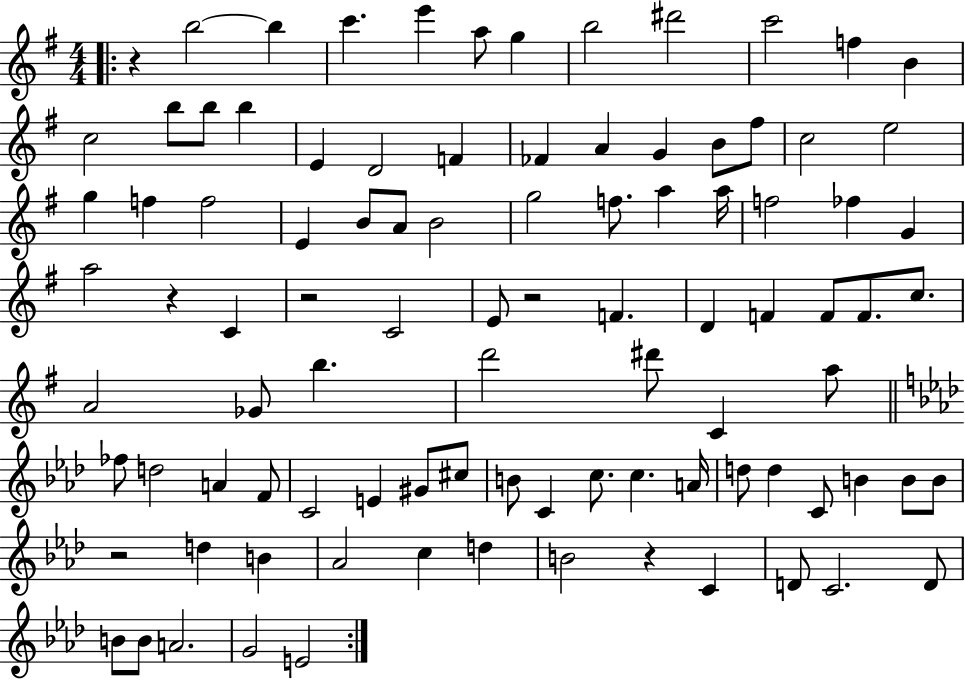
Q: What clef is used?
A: treble